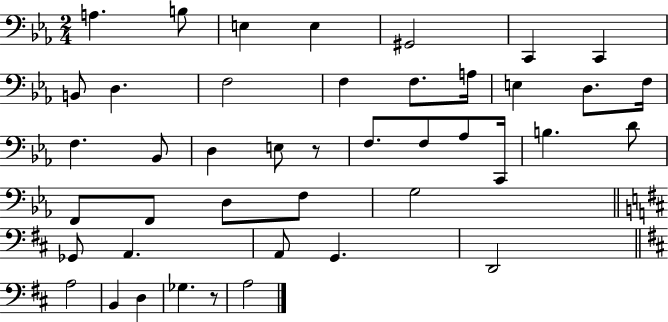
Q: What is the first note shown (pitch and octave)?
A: A3